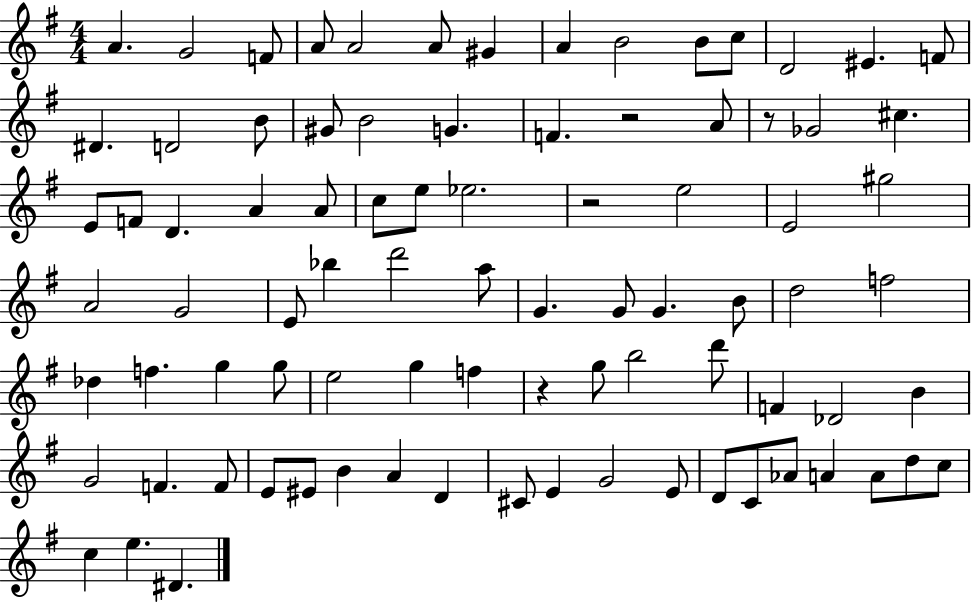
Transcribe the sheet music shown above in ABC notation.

X:1
T:
M:4/4
L:1/8
K:G
A3 G4 =F | A A4 A ^G2 | A2 B4 B c | D4 ^E3 =F |
^D3 =D4 B | ^G B4 =G3 | =F3 z4 A | z _G4 ^c3 |
E =F D3 A2 A | c e _e6 | z4 e4 | E4 ^g4 |
A4 G4 | E _b2 d'4 a | G3 G G3 B | d4 =f4 |
_d2 =f3 g2 g | e4 g2 =f2 | z2 g b4 d' | =F2 _D4 B2 |
G4 =F3 =F | E ^E B2 A2 D2 | ^C E2 G4 E | D C _A =A2 =A d c |
c2 e3 ^D3 |]